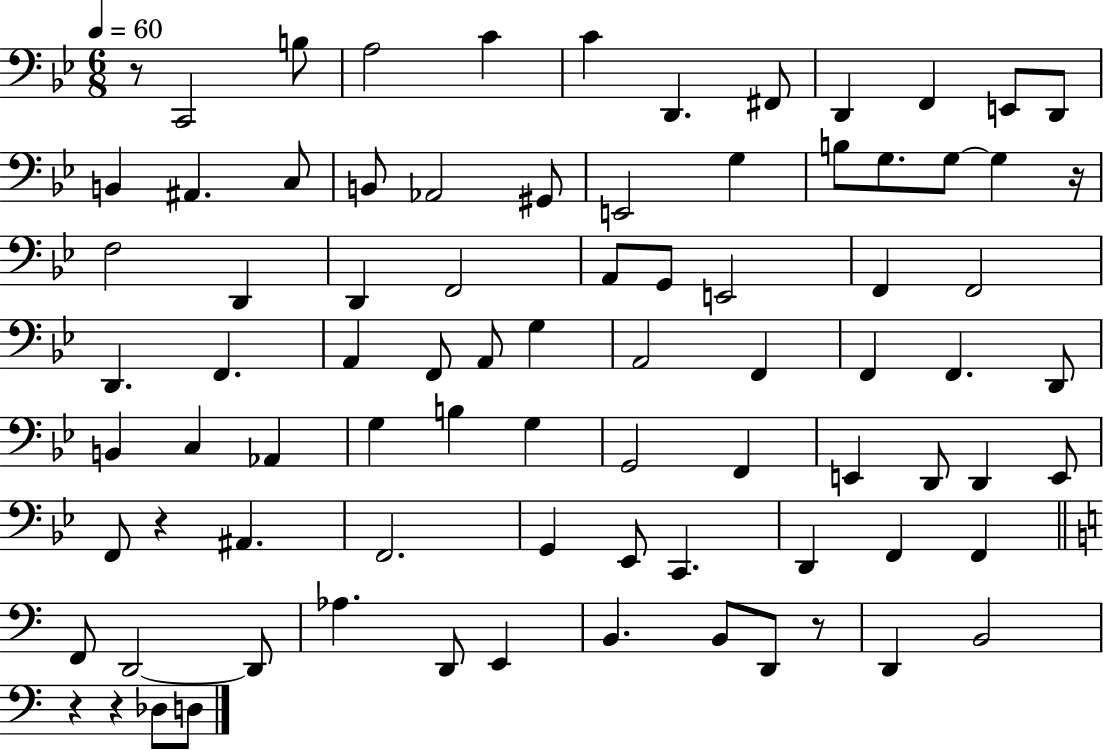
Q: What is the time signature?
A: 6/8